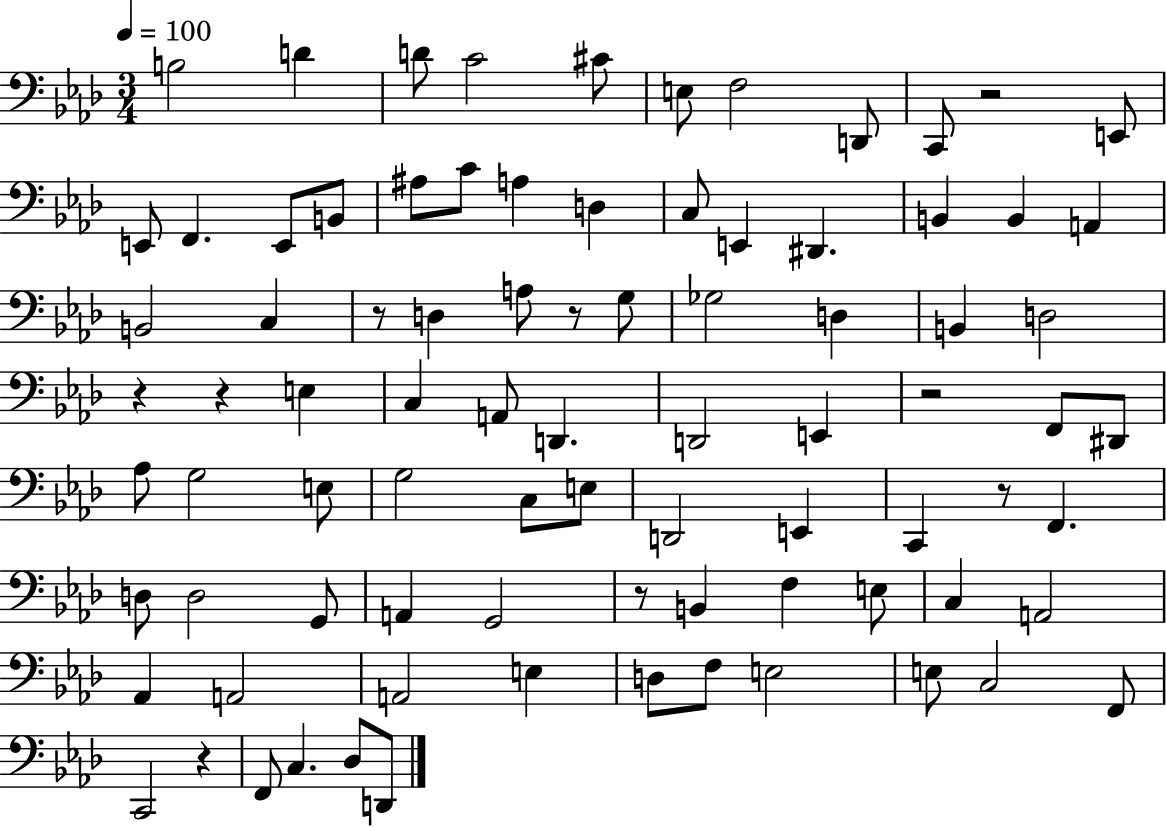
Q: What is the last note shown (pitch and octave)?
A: D2